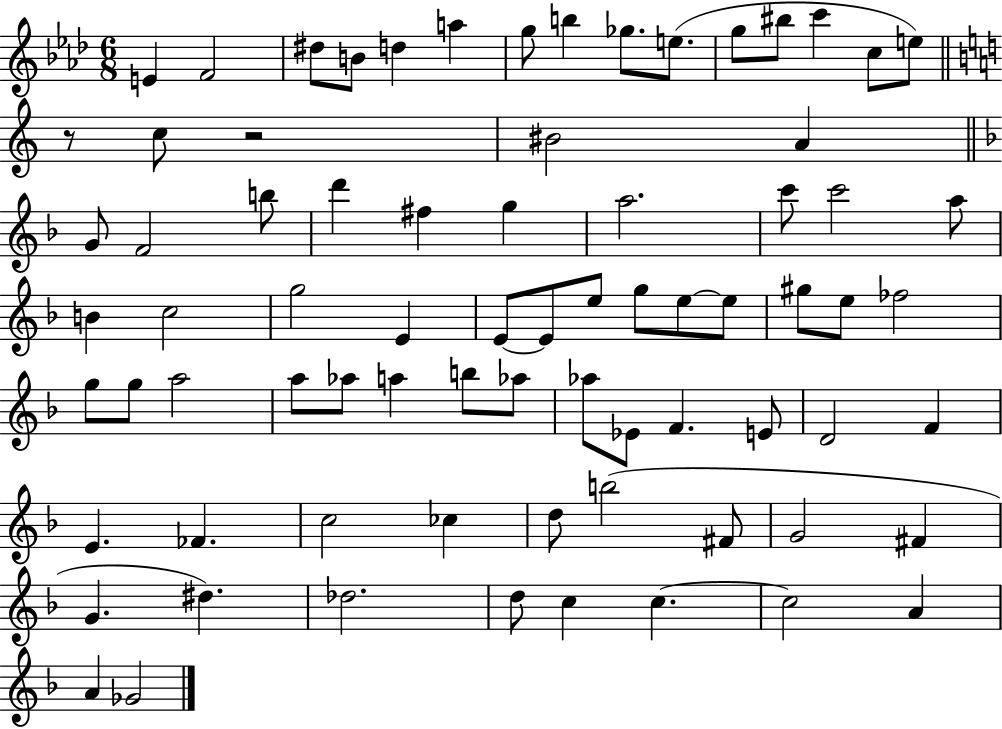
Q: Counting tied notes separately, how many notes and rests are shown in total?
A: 76